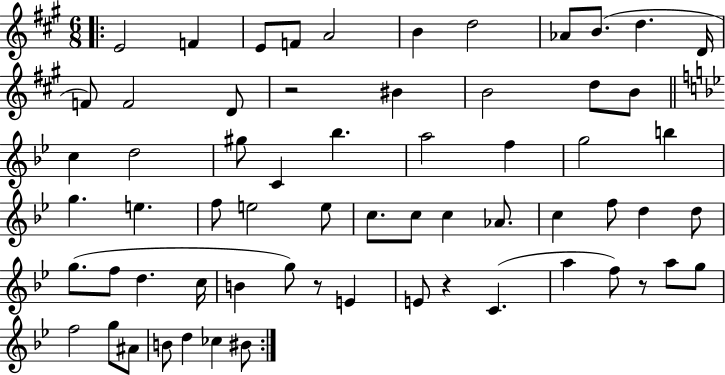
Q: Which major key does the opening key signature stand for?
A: A major